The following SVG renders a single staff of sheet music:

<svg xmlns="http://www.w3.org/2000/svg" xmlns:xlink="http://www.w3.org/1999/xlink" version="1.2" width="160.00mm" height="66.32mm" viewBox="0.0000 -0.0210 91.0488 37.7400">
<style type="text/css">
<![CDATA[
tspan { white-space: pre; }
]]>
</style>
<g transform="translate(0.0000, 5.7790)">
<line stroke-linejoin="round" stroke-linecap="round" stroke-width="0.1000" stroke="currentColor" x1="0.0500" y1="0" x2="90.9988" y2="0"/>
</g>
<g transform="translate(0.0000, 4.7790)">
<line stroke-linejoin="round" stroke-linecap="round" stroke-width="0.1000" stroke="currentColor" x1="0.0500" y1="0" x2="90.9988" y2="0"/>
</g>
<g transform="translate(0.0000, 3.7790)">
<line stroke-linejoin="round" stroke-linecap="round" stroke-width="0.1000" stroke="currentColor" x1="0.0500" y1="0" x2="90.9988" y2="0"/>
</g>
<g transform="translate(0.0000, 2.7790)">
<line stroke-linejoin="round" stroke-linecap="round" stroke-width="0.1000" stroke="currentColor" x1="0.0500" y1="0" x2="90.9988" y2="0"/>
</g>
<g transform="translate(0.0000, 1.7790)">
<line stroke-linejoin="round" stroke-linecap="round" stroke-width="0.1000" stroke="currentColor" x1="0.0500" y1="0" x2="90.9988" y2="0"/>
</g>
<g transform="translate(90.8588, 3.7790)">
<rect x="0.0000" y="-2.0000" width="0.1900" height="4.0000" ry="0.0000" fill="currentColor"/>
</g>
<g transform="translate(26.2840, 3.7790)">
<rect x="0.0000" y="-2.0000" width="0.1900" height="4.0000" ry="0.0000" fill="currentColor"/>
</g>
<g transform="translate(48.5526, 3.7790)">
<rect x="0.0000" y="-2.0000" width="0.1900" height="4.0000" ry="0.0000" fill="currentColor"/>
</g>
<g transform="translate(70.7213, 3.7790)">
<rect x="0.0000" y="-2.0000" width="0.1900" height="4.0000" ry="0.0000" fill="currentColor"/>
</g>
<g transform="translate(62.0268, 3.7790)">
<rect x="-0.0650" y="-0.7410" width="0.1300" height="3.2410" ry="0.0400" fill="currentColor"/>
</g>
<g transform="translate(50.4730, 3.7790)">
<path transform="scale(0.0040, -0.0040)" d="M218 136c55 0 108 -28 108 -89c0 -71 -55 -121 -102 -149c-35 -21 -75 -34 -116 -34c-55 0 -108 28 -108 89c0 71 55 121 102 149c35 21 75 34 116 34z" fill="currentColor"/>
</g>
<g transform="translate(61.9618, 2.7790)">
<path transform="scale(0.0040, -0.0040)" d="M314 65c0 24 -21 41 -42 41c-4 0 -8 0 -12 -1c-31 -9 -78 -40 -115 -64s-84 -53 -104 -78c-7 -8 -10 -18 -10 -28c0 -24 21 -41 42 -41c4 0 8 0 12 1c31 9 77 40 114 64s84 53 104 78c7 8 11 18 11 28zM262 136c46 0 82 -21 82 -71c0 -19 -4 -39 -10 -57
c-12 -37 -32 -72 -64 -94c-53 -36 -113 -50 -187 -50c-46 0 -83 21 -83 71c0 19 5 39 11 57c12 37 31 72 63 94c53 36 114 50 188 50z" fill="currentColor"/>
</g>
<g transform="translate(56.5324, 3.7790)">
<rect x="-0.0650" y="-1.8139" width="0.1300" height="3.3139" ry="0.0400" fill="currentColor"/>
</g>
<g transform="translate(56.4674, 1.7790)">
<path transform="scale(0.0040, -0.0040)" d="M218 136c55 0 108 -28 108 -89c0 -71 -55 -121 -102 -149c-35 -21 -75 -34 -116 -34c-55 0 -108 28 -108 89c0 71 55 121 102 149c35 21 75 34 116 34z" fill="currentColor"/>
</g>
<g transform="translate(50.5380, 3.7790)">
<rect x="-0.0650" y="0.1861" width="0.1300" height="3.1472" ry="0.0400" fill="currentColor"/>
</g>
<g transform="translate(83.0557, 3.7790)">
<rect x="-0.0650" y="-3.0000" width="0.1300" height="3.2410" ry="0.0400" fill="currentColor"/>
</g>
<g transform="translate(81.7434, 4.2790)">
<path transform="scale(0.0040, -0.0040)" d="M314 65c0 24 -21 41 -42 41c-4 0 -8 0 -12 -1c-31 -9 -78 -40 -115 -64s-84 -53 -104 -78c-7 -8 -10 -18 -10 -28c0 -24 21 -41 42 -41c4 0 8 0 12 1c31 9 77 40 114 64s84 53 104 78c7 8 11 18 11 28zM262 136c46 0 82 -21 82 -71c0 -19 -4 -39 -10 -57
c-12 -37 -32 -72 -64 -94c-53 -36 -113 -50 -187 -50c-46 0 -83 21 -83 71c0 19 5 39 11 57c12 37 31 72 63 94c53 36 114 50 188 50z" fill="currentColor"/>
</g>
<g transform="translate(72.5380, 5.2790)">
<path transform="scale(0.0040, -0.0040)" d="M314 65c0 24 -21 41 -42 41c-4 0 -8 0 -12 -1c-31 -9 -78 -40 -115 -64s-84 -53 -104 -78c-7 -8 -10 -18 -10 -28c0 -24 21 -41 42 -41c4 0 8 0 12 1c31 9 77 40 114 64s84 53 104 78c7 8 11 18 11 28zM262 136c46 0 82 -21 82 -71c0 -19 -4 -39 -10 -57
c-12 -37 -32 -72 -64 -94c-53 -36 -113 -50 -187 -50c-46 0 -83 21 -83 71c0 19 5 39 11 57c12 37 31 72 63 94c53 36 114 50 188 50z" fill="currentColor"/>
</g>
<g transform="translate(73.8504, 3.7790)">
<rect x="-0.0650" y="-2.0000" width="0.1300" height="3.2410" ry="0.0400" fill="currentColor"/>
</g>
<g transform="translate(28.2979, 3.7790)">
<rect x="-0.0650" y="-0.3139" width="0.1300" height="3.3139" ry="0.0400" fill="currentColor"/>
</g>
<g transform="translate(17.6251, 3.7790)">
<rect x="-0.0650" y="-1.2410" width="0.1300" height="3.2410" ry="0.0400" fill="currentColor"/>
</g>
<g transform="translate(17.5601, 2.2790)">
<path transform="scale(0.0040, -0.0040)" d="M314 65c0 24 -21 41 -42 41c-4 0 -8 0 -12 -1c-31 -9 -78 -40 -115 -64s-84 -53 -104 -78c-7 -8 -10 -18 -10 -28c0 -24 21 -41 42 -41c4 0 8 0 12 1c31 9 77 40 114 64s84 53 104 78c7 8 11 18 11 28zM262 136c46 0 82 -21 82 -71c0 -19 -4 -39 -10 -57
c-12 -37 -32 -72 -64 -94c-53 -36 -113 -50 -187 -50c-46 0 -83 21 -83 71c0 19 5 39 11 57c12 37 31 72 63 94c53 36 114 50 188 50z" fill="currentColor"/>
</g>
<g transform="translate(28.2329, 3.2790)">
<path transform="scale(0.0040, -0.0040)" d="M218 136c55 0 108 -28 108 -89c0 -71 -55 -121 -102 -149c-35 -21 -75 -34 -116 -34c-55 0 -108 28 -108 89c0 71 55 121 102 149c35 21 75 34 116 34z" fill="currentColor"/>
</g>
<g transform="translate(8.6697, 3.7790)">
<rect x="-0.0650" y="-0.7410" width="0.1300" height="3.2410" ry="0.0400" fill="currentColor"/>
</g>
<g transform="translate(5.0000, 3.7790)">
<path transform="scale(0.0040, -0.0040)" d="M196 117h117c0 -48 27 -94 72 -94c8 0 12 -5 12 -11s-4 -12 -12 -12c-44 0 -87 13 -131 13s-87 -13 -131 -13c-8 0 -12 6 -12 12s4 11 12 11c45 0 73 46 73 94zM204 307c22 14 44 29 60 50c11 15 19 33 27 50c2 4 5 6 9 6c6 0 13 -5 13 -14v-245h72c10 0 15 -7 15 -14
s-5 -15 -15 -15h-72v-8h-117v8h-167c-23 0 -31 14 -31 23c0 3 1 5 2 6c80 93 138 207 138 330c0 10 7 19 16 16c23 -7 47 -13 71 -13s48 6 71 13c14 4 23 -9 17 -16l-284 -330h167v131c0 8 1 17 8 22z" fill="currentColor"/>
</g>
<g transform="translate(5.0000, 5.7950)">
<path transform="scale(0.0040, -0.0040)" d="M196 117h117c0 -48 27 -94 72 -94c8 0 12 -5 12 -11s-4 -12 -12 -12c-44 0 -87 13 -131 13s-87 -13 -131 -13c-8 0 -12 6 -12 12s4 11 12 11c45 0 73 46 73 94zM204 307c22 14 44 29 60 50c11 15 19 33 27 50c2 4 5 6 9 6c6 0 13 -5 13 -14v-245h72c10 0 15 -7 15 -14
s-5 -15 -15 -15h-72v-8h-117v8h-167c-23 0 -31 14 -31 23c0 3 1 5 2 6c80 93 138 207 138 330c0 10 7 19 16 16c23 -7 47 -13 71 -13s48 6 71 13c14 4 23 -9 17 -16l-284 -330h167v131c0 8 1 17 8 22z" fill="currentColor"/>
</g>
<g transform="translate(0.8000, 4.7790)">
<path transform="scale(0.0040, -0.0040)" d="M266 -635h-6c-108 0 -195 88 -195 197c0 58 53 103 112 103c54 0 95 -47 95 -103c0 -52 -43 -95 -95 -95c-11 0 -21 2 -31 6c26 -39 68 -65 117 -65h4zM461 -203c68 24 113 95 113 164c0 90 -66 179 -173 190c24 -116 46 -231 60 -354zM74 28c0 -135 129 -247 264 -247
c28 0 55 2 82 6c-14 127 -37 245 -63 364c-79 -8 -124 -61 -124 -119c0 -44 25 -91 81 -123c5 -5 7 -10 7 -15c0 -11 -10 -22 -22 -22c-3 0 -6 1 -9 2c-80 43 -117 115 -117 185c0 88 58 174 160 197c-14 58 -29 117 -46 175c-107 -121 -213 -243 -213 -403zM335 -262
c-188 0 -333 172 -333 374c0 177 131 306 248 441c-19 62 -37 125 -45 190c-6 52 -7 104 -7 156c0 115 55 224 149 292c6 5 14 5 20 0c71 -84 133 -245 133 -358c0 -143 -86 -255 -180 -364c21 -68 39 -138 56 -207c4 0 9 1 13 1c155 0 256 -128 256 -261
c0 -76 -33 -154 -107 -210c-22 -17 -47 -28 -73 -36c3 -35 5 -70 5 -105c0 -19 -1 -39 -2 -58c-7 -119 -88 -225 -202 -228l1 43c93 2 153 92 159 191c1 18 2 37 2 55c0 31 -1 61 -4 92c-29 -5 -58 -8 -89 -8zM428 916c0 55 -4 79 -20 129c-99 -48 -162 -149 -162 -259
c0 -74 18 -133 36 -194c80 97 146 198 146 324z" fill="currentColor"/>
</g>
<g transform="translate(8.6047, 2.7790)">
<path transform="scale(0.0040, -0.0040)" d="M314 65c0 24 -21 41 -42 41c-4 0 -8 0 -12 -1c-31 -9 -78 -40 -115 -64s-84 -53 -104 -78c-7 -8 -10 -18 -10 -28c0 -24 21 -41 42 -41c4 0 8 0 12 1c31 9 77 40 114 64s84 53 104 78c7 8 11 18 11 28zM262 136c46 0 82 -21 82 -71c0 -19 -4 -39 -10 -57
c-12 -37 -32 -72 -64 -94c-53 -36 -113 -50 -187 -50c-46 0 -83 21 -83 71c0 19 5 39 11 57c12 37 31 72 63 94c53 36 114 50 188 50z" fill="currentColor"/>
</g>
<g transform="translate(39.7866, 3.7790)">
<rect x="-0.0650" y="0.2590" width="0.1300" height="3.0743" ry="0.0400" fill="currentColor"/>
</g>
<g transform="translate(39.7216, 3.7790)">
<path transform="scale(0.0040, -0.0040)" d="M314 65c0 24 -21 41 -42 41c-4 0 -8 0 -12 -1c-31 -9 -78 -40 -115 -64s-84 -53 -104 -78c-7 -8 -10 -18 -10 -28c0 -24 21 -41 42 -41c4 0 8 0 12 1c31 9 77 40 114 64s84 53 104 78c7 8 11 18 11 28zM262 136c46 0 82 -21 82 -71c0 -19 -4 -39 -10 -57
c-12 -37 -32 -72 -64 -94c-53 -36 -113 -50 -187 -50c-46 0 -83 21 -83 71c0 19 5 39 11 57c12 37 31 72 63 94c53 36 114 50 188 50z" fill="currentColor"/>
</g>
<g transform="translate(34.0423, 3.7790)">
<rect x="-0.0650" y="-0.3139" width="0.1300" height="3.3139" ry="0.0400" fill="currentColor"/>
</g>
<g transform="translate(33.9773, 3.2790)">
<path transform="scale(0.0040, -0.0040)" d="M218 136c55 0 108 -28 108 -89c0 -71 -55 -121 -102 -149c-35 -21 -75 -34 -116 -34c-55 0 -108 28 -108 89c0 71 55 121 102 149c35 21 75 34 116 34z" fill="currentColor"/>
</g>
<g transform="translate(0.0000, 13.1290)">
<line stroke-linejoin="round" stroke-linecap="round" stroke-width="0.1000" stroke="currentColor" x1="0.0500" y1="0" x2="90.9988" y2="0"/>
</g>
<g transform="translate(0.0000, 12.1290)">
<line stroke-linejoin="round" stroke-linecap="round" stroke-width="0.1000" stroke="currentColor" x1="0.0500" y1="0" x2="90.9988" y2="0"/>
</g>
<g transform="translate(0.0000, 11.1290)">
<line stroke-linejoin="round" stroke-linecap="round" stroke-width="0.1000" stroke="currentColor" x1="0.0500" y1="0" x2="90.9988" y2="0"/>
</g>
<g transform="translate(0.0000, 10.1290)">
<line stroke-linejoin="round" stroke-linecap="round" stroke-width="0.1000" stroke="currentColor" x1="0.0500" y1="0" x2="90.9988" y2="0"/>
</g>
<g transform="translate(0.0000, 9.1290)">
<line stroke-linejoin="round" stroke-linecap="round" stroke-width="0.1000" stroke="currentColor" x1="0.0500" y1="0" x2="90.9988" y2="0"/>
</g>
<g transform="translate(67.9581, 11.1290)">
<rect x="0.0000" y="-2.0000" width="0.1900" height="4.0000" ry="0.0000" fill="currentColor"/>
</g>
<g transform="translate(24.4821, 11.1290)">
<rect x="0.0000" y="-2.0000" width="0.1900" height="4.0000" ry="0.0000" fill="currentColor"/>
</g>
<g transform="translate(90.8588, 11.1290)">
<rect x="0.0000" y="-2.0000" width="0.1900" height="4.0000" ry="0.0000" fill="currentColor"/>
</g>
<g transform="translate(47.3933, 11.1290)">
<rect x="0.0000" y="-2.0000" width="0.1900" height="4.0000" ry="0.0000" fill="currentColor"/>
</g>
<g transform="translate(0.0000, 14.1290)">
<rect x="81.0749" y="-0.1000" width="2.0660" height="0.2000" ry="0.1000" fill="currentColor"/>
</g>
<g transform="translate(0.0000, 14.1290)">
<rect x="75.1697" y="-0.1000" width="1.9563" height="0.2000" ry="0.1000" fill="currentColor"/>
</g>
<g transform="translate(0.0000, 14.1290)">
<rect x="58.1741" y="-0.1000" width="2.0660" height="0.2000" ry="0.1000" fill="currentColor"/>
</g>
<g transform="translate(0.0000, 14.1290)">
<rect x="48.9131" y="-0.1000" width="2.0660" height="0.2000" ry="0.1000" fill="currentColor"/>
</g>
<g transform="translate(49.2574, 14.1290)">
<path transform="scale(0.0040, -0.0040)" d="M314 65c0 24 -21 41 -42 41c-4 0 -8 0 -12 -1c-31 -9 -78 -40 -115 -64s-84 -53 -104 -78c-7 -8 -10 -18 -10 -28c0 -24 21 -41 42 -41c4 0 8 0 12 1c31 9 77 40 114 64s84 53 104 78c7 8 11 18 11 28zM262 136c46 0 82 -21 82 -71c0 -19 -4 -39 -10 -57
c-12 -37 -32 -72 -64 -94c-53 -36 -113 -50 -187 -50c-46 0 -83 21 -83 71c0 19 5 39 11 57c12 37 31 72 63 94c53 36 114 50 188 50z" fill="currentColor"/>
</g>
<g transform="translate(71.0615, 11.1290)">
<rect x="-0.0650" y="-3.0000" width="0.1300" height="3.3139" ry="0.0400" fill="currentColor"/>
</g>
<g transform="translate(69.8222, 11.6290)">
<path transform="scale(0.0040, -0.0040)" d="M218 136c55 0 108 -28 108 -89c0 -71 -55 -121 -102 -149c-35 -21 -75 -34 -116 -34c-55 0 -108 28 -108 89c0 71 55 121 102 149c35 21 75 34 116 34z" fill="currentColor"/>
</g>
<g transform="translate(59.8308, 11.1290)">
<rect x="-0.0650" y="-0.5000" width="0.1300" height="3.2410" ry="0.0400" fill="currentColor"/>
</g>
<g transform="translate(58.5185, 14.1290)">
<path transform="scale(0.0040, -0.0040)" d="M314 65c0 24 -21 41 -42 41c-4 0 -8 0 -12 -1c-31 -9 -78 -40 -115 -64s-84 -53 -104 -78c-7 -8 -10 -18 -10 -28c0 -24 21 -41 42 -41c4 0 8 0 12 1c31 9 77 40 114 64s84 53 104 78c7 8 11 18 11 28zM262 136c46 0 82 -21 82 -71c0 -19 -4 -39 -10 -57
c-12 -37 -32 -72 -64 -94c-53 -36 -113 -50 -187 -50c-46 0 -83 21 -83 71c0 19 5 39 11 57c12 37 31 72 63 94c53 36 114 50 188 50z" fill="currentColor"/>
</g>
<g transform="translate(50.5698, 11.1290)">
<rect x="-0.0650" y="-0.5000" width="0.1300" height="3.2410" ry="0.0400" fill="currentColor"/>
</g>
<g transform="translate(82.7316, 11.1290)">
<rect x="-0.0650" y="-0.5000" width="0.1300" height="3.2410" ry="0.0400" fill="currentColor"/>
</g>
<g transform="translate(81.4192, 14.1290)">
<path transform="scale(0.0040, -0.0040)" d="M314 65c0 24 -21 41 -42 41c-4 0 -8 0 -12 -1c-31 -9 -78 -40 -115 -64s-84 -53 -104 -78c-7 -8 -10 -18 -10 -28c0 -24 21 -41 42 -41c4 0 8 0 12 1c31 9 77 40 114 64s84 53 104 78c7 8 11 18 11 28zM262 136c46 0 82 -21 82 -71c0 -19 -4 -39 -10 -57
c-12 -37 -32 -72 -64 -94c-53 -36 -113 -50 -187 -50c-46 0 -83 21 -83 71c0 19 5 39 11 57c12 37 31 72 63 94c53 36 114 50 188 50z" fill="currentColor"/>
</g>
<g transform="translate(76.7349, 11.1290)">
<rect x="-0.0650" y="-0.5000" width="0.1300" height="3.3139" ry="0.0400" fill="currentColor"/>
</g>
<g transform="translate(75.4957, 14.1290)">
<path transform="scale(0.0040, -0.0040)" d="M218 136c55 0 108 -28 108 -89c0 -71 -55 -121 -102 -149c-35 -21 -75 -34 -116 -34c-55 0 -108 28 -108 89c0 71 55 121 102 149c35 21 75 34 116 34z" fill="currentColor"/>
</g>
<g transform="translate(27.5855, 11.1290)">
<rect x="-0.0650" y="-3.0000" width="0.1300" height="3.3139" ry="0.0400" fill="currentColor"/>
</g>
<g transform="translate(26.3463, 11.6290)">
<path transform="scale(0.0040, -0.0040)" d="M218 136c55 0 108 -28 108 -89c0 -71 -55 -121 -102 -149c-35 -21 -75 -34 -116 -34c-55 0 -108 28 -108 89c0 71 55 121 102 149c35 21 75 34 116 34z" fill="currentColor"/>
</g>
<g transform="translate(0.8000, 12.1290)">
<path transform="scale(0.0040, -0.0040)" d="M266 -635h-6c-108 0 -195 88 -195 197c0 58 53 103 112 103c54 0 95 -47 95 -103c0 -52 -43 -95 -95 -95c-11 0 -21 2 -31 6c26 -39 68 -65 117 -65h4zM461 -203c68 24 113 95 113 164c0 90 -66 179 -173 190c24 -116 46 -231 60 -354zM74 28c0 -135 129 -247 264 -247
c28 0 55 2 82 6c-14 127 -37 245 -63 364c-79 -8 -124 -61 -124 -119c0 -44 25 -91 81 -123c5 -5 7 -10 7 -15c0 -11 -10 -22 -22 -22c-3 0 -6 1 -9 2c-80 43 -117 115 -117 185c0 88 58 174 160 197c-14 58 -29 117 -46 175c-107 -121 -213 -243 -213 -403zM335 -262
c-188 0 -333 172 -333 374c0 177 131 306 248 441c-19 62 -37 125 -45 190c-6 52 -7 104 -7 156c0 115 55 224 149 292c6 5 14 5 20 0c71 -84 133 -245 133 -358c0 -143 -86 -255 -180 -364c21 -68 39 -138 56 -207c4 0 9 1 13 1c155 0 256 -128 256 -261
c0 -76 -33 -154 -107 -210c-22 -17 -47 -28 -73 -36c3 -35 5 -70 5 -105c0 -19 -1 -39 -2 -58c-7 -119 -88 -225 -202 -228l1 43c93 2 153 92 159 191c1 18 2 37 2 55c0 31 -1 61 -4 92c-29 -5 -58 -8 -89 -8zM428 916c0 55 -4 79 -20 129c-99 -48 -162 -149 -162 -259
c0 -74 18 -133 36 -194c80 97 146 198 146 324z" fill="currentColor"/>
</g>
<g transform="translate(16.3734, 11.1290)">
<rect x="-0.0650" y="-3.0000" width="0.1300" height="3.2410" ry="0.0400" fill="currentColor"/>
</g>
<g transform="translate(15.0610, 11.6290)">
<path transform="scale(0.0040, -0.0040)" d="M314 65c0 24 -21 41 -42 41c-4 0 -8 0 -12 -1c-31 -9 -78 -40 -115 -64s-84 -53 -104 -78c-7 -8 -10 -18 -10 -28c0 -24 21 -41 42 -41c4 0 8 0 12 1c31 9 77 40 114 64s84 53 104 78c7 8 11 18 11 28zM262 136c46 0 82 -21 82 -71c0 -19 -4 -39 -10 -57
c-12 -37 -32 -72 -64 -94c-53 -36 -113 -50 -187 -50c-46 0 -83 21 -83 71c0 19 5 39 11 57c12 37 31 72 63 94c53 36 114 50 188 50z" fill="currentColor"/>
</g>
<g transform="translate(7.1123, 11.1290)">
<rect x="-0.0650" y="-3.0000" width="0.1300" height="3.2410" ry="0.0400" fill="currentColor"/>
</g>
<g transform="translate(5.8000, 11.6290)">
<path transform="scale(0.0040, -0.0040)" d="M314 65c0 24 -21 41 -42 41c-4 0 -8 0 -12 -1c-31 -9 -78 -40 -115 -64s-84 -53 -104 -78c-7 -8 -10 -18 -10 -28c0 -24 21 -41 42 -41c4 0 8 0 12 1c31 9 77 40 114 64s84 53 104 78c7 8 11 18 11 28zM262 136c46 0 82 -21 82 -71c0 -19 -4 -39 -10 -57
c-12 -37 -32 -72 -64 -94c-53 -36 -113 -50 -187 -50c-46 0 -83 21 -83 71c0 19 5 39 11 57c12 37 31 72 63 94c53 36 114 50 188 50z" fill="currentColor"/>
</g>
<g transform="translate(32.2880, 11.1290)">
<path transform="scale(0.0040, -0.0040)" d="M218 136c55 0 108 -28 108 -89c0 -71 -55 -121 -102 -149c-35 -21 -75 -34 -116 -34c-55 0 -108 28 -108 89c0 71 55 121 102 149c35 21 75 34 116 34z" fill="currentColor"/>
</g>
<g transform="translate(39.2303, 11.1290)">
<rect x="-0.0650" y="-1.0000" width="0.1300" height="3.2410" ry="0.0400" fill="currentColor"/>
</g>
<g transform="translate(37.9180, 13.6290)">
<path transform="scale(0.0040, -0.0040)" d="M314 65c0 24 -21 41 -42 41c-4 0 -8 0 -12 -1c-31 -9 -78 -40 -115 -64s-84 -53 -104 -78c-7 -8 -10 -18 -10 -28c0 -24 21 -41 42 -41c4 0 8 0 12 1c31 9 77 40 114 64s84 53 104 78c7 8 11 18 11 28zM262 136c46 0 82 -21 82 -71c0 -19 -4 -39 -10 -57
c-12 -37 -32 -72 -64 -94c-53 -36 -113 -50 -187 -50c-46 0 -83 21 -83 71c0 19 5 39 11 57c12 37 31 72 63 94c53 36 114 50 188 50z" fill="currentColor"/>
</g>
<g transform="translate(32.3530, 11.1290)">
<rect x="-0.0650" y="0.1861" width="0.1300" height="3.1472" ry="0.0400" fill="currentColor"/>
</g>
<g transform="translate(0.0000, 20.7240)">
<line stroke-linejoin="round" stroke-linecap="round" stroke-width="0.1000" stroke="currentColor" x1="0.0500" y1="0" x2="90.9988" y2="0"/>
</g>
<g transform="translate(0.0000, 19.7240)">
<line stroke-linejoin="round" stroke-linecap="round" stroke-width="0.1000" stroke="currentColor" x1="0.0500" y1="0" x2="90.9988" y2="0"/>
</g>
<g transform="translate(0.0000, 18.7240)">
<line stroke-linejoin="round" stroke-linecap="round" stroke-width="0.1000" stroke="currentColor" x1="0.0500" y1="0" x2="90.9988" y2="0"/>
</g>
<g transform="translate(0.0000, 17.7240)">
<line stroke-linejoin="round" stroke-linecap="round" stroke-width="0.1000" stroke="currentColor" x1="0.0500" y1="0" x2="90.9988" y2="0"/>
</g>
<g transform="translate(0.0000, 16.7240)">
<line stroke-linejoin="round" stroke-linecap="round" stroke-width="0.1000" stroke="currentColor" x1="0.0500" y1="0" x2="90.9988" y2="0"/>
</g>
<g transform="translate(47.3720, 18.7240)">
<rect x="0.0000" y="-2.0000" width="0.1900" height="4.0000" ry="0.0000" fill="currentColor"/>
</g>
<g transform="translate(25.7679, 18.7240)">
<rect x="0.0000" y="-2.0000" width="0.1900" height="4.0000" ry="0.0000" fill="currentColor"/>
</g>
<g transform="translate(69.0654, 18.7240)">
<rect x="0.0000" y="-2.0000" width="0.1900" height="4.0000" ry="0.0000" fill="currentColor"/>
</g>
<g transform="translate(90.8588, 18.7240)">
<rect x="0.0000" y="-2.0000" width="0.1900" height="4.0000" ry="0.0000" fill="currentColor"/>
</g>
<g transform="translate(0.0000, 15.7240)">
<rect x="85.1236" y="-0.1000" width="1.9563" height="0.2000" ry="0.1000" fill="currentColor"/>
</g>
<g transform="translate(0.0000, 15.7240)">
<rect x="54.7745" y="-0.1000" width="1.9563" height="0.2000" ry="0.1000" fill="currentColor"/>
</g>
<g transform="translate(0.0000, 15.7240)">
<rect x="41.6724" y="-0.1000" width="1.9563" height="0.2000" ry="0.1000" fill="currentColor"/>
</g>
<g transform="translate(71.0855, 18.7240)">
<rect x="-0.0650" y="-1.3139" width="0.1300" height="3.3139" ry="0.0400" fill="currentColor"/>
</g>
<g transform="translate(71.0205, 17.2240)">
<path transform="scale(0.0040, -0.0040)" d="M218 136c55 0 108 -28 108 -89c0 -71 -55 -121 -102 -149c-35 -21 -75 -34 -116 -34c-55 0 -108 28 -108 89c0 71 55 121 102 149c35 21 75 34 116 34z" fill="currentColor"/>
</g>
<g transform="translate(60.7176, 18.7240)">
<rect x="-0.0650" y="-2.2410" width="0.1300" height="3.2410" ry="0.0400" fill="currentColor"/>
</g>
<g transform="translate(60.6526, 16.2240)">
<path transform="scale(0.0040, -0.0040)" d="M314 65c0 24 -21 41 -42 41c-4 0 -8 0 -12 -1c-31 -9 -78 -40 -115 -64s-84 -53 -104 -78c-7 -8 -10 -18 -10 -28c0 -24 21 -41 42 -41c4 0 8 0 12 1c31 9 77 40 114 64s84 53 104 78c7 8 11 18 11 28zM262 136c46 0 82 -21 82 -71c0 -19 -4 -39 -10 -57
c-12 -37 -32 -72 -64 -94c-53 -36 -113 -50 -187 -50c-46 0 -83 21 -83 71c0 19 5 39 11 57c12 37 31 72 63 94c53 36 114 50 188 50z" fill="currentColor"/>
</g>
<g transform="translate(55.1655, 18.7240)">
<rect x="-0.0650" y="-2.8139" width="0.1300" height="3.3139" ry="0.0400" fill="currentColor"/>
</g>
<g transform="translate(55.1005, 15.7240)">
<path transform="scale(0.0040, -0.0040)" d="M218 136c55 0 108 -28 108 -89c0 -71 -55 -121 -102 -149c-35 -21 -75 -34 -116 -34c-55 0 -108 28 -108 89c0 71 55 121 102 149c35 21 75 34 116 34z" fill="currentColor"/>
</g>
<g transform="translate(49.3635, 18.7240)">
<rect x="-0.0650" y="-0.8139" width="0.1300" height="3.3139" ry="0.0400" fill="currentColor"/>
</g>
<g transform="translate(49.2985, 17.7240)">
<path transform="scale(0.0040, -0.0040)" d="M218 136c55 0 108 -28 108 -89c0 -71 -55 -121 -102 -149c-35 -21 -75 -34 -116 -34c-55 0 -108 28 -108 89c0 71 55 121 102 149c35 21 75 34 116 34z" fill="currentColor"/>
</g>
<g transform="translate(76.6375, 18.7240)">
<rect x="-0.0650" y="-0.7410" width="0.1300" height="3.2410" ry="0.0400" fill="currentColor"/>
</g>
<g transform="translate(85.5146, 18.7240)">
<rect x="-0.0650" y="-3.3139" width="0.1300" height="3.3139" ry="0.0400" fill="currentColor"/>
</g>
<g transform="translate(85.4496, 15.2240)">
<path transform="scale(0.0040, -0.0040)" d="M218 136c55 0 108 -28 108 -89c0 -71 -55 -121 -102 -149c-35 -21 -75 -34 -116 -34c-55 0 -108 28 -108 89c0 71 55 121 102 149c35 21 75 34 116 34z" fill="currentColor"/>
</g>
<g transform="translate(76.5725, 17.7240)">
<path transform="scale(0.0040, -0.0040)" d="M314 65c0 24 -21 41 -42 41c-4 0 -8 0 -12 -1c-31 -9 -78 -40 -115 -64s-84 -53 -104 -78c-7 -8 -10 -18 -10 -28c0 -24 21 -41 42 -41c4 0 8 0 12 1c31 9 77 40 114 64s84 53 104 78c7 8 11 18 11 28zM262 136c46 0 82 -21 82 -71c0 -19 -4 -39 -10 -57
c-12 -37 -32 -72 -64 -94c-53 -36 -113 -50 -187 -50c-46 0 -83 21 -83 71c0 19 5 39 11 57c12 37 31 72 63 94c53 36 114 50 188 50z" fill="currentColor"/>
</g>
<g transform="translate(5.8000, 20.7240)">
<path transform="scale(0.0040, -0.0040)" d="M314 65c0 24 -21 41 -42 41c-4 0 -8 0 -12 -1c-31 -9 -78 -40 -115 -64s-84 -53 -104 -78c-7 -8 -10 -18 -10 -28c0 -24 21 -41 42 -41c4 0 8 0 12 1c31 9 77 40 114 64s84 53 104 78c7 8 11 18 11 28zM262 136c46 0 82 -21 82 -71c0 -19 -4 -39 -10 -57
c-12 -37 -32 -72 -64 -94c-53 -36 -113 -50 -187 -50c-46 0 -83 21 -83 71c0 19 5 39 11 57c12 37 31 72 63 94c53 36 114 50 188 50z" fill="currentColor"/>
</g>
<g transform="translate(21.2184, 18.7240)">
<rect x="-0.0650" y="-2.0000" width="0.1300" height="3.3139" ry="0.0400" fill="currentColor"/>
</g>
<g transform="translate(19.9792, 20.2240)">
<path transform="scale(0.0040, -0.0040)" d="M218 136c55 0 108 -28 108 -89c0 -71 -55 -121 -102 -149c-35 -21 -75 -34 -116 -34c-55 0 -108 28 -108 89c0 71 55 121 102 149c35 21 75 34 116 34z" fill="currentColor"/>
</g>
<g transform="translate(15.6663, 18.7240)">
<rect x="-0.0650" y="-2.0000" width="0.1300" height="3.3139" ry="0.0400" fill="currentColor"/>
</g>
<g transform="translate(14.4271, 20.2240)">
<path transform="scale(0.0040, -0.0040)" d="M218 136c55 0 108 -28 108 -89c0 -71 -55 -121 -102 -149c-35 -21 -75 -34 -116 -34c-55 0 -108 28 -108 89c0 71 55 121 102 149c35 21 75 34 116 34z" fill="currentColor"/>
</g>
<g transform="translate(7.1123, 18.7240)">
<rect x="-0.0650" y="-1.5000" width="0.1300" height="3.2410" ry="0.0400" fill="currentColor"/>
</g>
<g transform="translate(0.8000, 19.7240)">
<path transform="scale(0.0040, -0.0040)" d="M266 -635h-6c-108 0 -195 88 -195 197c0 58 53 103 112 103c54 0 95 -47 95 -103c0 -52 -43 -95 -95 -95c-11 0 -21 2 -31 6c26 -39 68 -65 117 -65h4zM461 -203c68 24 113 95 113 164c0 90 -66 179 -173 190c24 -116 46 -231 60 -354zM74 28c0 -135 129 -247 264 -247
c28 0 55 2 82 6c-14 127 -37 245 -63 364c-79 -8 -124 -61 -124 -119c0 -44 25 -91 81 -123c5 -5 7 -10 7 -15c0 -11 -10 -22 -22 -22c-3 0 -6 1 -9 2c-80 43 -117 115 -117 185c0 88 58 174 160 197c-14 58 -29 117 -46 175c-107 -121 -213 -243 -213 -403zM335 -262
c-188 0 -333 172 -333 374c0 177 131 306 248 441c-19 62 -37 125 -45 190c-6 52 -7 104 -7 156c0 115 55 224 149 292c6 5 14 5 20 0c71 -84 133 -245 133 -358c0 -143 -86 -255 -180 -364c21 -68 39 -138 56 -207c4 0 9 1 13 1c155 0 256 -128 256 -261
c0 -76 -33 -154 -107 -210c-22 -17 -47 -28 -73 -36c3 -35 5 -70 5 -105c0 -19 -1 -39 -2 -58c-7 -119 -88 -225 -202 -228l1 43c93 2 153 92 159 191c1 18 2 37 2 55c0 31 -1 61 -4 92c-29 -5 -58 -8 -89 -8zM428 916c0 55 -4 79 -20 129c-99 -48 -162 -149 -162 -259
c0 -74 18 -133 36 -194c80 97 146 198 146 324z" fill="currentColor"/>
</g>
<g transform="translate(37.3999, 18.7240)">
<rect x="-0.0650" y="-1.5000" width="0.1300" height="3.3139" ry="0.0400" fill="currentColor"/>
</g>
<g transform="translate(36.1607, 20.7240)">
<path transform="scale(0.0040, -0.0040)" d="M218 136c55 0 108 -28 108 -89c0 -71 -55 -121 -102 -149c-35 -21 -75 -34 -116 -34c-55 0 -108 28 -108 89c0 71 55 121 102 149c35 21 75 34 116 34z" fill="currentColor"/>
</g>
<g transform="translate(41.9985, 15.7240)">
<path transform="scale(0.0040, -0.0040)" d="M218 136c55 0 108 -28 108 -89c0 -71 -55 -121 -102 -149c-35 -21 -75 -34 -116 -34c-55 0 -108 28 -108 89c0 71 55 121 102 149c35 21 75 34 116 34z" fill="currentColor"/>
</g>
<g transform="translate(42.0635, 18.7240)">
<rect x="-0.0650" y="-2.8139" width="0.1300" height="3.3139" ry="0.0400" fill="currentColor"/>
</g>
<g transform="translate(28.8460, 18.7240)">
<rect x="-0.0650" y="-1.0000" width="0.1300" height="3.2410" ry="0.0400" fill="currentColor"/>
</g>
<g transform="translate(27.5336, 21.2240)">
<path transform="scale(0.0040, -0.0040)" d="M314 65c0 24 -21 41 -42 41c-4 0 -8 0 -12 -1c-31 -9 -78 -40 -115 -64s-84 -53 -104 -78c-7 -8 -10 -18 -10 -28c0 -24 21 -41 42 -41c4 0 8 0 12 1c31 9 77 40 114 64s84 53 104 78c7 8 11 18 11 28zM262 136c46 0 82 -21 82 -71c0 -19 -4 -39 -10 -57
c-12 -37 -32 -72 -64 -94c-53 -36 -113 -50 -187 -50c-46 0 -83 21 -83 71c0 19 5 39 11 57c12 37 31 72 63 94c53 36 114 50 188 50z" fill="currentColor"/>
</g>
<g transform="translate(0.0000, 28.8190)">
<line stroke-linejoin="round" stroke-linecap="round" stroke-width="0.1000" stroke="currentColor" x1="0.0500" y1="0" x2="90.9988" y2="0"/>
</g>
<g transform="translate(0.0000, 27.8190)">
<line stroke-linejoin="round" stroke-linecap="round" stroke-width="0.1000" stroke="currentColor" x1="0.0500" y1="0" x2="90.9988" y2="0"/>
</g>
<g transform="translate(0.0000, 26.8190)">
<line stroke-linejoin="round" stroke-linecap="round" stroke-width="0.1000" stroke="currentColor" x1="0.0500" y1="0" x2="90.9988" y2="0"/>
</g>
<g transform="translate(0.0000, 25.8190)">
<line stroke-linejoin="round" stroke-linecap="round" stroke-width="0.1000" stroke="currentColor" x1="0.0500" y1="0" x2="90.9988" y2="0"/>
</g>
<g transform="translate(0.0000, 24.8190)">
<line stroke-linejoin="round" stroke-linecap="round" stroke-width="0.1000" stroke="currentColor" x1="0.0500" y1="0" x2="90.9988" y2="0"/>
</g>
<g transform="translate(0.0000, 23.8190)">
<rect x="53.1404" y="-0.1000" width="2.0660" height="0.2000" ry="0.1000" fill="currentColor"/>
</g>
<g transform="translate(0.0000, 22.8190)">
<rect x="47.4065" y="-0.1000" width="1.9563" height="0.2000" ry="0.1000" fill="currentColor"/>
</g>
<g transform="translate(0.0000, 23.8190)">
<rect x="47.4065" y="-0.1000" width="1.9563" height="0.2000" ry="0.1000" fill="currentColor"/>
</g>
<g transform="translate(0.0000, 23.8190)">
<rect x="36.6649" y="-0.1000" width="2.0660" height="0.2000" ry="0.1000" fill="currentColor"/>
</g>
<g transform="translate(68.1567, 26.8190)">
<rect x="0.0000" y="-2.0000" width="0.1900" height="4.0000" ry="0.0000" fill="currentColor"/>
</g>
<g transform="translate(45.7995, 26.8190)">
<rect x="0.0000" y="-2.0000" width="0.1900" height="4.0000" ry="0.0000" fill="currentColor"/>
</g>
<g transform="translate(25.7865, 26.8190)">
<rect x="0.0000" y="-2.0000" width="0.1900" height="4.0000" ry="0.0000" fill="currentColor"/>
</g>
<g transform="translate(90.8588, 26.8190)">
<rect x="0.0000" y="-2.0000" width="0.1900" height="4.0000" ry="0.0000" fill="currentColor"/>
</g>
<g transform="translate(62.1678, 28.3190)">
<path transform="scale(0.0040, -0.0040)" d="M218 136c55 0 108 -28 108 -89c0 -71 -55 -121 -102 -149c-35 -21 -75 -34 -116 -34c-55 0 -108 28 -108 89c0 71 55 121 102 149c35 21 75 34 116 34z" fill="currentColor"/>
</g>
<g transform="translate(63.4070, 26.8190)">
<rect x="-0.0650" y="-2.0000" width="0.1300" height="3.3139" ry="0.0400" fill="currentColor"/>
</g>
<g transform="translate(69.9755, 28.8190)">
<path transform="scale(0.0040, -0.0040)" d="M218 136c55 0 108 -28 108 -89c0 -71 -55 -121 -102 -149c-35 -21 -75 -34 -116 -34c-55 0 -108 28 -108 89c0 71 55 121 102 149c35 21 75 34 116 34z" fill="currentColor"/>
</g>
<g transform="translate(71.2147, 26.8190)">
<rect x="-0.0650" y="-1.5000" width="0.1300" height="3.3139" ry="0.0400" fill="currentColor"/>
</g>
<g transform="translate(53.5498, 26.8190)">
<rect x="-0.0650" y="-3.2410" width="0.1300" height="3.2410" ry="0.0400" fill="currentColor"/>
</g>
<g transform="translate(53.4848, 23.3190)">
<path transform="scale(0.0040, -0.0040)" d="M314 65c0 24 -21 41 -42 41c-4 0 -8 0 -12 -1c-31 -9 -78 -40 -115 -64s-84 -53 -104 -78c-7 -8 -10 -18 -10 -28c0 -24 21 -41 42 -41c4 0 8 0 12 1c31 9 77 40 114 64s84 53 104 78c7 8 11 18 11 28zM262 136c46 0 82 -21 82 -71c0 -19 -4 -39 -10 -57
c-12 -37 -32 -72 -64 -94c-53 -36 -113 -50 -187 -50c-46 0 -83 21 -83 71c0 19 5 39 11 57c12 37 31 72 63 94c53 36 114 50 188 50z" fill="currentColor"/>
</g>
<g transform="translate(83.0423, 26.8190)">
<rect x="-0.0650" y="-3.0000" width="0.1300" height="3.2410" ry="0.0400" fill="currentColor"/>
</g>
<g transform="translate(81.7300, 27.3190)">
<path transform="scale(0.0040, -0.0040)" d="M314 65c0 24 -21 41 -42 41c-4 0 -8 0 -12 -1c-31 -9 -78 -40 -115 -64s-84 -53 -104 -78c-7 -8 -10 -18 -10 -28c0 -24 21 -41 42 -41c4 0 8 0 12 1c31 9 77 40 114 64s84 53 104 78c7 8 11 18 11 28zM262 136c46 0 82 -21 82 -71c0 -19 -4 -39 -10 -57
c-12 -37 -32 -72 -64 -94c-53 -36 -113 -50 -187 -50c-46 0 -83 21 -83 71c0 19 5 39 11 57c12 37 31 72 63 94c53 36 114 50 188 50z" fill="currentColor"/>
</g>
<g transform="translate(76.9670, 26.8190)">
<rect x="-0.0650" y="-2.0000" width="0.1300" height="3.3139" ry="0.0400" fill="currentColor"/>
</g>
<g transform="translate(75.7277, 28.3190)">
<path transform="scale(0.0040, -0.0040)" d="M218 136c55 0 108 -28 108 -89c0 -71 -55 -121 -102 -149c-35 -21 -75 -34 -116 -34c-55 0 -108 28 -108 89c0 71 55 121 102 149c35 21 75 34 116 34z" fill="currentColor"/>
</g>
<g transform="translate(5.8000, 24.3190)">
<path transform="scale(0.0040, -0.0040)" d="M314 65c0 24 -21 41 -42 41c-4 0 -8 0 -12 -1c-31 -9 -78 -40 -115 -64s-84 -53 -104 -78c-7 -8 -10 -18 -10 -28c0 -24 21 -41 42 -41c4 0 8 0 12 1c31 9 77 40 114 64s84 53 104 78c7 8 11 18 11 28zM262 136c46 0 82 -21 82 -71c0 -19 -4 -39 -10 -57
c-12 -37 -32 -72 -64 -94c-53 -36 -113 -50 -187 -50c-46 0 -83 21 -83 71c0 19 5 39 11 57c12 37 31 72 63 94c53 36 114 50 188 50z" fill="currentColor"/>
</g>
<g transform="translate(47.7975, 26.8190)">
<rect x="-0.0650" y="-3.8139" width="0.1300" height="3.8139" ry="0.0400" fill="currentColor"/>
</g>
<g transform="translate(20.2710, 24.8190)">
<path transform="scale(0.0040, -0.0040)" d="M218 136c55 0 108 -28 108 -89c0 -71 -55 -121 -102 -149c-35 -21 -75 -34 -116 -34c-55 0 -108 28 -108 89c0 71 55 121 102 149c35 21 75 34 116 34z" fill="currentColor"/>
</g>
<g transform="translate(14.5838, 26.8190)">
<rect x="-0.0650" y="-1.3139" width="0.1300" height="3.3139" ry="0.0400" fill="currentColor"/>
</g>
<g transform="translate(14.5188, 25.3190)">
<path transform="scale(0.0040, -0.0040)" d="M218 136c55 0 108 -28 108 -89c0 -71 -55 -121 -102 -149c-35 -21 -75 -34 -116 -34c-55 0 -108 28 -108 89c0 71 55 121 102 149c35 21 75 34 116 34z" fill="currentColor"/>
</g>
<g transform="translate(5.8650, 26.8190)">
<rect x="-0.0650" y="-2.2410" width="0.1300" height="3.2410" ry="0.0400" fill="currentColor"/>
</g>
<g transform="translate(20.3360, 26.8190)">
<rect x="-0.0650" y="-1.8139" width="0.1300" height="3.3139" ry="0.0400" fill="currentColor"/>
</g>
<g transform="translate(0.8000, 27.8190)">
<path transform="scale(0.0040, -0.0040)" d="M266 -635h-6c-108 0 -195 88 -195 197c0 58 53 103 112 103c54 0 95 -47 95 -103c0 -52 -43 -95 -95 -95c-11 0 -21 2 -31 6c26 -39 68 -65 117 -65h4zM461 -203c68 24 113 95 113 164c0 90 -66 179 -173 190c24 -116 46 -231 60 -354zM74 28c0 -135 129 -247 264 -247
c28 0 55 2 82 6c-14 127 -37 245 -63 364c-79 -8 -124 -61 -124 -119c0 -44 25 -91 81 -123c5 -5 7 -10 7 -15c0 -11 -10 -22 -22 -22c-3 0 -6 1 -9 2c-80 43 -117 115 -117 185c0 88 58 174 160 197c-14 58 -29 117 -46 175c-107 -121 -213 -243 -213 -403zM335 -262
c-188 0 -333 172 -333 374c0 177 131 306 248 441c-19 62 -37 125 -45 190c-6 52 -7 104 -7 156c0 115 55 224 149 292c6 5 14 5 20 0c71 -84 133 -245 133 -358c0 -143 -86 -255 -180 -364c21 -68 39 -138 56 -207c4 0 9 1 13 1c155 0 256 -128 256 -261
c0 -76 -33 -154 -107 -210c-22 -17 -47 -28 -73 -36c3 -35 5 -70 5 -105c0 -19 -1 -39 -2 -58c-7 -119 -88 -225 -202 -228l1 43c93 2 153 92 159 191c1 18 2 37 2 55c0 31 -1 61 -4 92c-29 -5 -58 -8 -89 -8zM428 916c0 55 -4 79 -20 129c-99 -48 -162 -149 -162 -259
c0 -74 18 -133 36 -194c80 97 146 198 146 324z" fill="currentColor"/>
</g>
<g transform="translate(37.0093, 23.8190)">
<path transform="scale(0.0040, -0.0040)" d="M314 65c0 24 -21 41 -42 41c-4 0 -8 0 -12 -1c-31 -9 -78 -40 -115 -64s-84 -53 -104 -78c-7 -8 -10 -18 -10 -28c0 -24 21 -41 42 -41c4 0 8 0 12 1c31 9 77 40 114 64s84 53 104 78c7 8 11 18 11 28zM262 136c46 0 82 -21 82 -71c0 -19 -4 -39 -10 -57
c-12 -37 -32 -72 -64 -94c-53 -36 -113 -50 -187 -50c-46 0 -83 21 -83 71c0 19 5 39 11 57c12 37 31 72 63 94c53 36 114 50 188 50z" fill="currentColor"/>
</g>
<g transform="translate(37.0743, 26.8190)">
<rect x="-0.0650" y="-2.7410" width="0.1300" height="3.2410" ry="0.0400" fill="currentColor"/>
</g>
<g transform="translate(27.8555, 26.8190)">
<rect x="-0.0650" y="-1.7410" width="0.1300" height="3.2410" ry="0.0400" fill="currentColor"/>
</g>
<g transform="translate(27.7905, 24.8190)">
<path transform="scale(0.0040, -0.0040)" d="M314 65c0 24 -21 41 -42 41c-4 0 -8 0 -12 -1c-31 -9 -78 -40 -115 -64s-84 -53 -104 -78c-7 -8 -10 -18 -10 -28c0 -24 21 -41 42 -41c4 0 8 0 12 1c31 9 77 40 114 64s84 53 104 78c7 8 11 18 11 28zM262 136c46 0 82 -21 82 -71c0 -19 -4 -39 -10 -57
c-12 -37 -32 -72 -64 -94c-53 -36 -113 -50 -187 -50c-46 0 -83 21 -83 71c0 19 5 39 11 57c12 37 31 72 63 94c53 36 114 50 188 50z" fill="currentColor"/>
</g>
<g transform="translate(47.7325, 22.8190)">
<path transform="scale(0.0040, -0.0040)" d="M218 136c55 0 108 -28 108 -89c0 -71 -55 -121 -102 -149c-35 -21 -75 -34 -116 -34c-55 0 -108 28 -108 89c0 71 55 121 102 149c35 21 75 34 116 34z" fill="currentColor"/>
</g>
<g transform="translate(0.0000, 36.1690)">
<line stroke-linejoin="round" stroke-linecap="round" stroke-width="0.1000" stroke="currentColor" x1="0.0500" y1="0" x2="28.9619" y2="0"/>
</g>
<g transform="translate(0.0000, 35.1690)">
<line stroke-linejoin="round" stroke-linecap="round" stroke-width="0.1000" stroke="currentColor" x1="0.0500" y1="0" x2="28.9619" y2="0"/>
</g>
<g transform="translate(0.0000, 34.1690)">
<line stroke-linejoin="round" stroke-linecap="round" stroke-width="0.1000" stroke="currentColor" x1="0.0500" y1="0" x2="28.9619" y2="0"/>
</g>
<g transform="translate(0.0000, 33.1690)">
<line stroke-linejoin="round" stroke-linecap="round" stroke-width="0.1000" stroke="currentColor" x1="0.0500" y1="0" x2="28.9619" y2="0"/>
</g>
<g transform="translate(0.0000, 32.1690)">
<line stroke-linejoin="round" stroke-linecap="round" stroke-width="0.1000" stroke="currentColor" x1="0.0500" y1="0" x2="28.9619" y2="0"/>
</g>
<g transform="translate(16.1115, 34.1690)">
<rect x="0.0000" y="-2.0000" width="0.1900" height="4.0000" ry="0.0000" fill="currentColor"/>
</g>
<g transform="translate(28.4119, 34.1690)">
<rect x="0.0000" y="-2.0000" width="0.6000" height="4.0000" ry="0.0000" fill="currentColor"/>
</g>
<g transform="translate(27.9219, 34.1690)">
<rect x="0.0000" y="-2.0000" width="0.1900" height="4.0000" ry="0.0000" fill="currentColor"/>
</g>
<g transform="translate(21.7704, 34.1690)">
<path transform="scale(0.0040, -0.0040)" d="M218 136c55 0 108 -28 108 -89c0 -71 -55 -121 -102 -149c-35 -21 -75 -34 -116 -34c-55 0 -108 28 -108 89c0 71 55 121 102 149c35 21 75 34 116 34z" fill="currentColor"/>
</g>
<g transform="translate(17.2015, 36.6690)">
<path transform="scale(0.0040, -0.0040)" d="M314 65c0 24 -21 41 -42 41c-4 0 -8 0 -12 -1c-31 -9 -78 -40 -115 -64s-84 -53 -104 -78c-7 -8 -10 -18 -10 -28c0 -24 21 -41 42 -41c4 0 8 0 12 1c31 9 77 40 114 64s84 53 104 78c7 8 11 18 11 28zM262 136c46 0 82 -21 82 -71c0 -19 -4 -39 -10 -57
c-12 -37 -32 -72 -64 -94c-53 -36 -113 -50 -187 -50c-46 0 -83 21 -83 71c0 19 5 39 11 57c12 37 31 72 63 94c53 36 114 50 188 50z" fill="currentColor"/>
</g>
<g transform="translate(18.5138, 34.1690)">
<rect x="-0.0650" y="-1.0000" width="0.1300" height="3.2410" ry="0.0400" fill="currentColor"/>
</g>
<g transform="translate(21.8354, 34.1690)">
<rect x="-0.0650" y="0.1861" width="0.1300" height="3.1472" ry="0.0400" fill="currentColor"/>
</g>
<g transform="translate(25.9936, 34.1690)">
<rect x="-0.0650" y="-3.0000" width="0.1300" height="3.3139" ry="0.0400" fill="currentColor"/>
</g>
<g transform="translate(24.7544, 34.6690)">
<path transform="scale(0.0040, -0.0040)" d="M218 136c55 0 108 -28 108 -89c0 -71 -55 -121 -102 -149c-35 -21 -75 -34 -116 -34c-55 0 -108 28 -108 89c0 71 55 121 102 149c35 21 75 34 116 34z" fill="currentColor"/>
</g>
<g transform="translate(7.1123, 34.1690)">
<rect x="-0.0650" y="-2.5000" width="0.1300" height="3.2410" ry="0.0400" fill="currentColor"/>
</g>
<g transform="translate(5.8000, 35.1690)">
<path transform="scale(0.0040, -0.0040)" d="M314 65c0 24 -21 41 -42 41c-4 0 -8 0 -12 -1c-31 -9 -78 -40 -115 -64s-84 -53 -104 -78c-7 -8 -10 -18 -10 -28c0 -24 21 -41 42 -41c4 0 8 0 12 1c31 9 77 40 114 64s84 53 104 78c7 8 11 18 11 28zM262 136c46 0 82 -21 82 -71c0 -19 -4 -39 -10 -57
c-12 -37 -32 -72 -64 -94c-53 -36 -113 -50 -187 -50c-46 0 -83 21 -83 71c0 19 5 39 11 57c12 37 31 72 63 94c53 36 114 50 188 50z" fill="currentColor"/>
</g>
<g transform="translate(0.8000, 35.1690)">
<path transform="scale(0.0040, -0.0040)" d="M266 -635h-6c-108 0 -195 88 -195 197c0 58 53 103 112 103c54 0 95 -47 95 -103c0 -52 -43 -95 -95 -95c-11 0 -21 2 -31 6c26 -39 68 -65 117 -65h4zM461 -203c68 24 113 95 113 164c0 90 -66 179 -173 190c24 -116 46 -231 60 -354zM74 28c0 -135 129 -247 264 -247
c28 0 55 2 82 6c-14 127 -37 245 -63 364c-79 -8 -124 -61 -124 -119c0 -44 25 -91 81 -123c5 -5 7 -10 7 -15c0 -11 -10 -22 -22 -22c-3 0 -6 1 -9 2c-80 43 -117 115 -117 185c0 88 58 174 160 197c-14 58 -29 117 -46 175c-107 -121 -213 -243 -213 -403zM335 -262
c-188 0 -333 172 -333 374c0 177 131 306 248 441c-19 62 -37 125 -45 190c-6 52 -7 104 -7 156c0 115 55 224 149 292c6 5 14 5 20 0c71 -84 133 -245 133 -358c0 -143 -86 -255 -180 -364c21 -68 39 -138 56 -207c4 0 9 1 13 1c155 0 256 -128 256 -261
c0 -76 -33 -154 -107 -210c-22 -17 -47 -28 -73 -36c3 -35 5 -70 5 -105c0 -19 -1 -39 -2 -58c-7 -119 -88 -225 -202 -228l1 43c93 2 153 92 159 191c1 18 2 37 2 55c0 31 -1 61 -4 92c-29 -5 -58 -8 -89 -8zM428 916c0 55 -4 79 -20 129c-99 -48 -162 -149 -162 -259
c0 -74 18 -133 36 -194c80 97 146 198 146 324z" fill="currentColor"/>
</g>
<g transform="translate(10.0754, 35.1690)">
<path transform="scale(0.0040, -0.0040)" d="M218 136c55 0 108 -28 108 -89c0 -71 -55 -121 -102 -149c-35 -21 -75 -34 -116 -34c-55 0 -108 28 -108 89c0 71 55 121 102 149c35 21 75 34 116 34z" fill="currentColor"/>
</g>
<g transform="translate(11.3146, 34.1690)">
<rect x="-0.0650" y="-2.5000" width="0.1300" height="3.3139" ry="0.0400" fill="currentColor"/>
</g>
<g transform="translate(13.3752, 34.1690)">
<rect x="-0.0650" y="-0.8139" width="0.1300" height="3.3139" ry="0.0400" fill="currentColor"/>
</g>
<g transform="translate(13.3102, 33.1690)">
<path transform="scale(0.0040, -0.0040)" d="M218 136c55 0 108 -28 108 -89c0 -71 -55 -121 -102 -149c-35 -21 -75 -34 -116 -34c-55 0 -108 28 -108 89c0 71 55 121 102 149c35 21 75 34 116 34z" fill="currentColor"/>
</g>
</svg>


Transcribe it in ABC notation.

X:1
T:
M:4/4
L:1/8
K:C
d4 e4 | c2 c2 B4 | B2 f2 d4 | F4 A4 |
A4 A4 | A2 B2 D4 | C4 C4 | A2 C2 C4 |
E4 F2 F2 | D4 E2 a2 | d2 a2 g4 | e2 d4 b2 |
g4 e2 f2 | f4 a4 | c'2 b4 F2 | E2 F2 A4 |
G4 G2 d2 | D4 B2 A2 |]